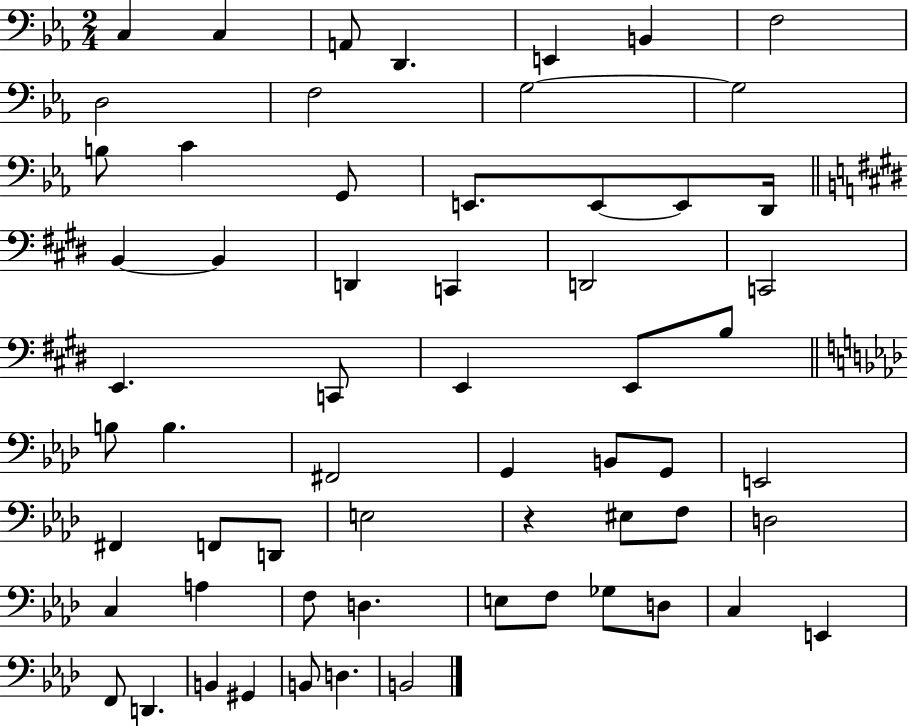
C3/q C3/q A2/e D2/q. E2/q B2/q F3/h D3/h F3/h G3/h G3/h B3/e C4/q G2/e E2/e. E2/e E2/e D2/s B2/q B2/q D2/q C2/q D2/h C2/h E2/q. C2/e E2/q E2/e B3/e B3/e B3/q. F#2/h G2/q B2/e G2/e E2/h F#2/q F2/e D2/e E3/h R/q E#3/e F3/e D3/h C3/q A3/q F3/e D3/q. E3/e F3/e Gb3/e D3/e C3/q E2/q F2/e D2/q. B2/q G#2/q B2/e D3/q. B2/h